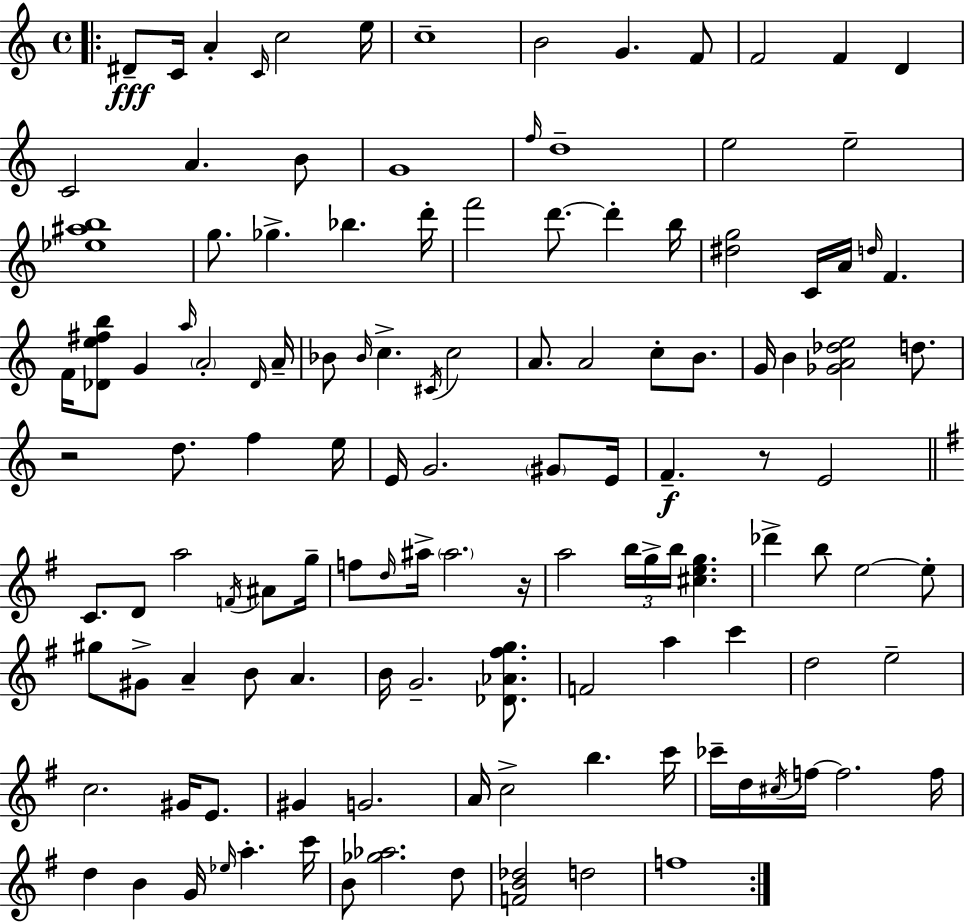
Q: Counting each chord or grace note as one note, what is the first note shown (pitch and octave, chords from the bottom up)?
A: D#4